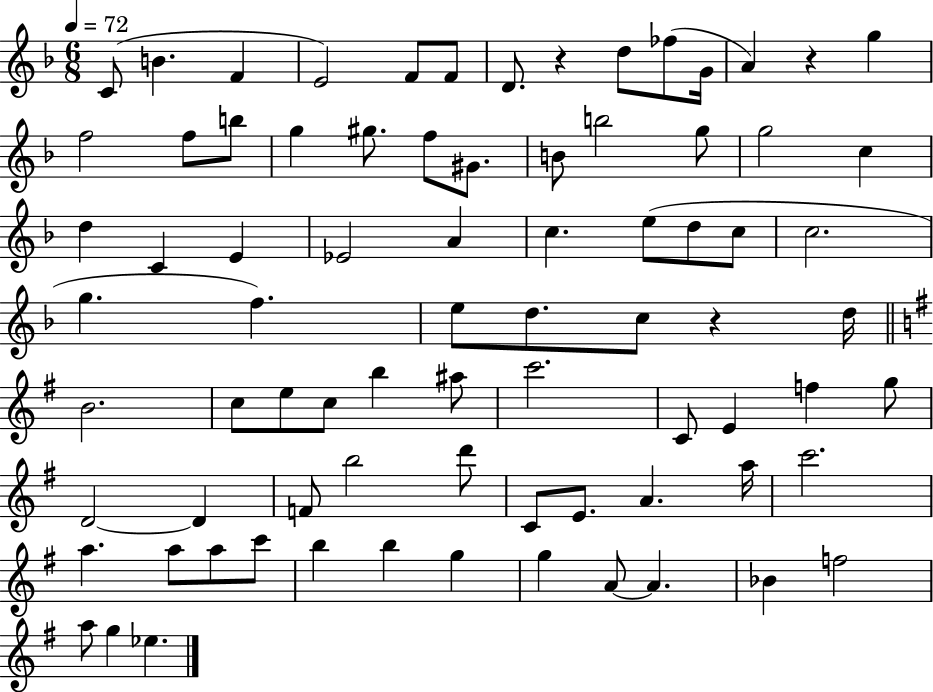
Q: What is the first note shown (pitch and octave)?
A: C4